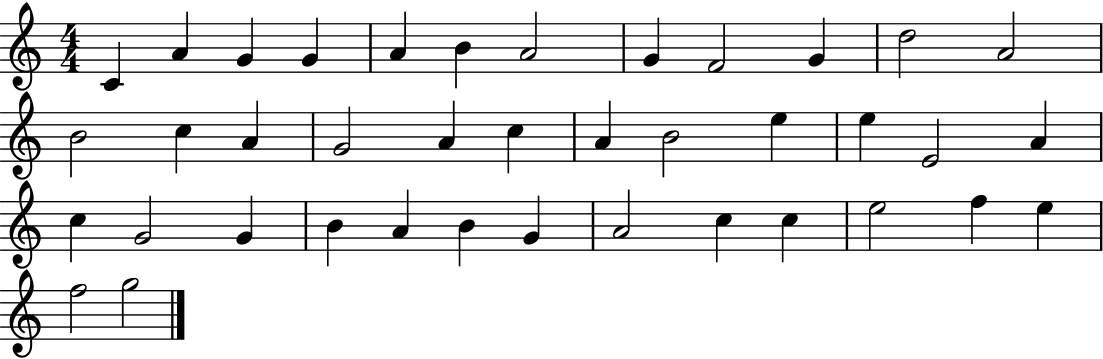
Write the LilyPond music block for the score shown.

{
  \clef treble
  \numericTimeSignature
  \time 4/4
  \key c \major
  c'4 a'4 g'4 g'4 | a'4 b'4 a'2 | g'4 f'2 g'4 | d''2 a'2 | \break b'2 c''4 a'4 | g'2 a'4 c''4 | a'4 b'2 e''4 | e''4 e'2 a'4 | \break c''4 g'2 g'4 | b'4 a'4 b'4 g'4 | a'2 c''4 c''4 | e''2 f''4 e''4 | \break f''2 g''2 | \bar "|."
}